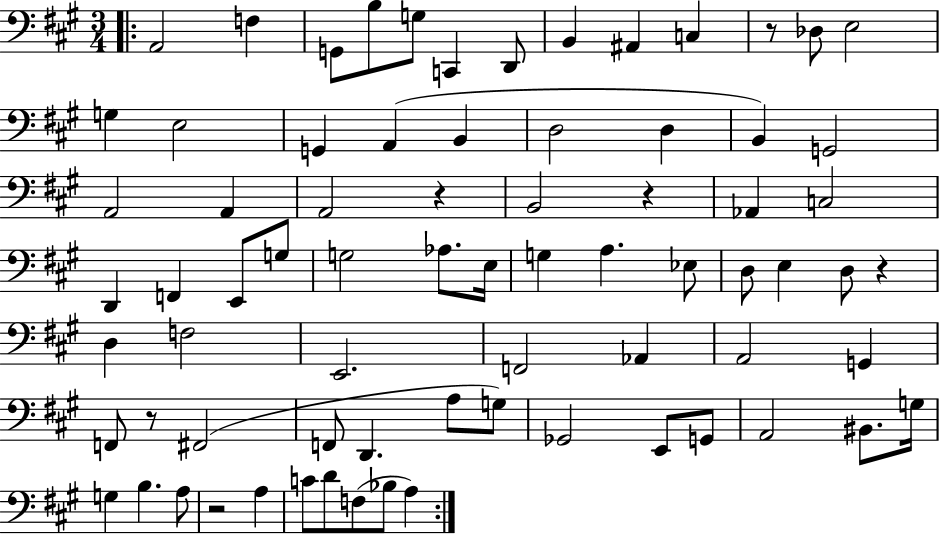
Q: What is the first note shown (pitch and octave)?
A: A2